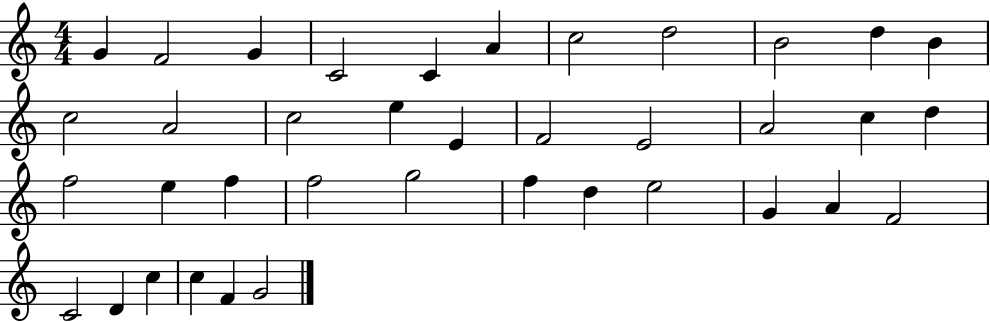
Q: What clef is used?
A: treble